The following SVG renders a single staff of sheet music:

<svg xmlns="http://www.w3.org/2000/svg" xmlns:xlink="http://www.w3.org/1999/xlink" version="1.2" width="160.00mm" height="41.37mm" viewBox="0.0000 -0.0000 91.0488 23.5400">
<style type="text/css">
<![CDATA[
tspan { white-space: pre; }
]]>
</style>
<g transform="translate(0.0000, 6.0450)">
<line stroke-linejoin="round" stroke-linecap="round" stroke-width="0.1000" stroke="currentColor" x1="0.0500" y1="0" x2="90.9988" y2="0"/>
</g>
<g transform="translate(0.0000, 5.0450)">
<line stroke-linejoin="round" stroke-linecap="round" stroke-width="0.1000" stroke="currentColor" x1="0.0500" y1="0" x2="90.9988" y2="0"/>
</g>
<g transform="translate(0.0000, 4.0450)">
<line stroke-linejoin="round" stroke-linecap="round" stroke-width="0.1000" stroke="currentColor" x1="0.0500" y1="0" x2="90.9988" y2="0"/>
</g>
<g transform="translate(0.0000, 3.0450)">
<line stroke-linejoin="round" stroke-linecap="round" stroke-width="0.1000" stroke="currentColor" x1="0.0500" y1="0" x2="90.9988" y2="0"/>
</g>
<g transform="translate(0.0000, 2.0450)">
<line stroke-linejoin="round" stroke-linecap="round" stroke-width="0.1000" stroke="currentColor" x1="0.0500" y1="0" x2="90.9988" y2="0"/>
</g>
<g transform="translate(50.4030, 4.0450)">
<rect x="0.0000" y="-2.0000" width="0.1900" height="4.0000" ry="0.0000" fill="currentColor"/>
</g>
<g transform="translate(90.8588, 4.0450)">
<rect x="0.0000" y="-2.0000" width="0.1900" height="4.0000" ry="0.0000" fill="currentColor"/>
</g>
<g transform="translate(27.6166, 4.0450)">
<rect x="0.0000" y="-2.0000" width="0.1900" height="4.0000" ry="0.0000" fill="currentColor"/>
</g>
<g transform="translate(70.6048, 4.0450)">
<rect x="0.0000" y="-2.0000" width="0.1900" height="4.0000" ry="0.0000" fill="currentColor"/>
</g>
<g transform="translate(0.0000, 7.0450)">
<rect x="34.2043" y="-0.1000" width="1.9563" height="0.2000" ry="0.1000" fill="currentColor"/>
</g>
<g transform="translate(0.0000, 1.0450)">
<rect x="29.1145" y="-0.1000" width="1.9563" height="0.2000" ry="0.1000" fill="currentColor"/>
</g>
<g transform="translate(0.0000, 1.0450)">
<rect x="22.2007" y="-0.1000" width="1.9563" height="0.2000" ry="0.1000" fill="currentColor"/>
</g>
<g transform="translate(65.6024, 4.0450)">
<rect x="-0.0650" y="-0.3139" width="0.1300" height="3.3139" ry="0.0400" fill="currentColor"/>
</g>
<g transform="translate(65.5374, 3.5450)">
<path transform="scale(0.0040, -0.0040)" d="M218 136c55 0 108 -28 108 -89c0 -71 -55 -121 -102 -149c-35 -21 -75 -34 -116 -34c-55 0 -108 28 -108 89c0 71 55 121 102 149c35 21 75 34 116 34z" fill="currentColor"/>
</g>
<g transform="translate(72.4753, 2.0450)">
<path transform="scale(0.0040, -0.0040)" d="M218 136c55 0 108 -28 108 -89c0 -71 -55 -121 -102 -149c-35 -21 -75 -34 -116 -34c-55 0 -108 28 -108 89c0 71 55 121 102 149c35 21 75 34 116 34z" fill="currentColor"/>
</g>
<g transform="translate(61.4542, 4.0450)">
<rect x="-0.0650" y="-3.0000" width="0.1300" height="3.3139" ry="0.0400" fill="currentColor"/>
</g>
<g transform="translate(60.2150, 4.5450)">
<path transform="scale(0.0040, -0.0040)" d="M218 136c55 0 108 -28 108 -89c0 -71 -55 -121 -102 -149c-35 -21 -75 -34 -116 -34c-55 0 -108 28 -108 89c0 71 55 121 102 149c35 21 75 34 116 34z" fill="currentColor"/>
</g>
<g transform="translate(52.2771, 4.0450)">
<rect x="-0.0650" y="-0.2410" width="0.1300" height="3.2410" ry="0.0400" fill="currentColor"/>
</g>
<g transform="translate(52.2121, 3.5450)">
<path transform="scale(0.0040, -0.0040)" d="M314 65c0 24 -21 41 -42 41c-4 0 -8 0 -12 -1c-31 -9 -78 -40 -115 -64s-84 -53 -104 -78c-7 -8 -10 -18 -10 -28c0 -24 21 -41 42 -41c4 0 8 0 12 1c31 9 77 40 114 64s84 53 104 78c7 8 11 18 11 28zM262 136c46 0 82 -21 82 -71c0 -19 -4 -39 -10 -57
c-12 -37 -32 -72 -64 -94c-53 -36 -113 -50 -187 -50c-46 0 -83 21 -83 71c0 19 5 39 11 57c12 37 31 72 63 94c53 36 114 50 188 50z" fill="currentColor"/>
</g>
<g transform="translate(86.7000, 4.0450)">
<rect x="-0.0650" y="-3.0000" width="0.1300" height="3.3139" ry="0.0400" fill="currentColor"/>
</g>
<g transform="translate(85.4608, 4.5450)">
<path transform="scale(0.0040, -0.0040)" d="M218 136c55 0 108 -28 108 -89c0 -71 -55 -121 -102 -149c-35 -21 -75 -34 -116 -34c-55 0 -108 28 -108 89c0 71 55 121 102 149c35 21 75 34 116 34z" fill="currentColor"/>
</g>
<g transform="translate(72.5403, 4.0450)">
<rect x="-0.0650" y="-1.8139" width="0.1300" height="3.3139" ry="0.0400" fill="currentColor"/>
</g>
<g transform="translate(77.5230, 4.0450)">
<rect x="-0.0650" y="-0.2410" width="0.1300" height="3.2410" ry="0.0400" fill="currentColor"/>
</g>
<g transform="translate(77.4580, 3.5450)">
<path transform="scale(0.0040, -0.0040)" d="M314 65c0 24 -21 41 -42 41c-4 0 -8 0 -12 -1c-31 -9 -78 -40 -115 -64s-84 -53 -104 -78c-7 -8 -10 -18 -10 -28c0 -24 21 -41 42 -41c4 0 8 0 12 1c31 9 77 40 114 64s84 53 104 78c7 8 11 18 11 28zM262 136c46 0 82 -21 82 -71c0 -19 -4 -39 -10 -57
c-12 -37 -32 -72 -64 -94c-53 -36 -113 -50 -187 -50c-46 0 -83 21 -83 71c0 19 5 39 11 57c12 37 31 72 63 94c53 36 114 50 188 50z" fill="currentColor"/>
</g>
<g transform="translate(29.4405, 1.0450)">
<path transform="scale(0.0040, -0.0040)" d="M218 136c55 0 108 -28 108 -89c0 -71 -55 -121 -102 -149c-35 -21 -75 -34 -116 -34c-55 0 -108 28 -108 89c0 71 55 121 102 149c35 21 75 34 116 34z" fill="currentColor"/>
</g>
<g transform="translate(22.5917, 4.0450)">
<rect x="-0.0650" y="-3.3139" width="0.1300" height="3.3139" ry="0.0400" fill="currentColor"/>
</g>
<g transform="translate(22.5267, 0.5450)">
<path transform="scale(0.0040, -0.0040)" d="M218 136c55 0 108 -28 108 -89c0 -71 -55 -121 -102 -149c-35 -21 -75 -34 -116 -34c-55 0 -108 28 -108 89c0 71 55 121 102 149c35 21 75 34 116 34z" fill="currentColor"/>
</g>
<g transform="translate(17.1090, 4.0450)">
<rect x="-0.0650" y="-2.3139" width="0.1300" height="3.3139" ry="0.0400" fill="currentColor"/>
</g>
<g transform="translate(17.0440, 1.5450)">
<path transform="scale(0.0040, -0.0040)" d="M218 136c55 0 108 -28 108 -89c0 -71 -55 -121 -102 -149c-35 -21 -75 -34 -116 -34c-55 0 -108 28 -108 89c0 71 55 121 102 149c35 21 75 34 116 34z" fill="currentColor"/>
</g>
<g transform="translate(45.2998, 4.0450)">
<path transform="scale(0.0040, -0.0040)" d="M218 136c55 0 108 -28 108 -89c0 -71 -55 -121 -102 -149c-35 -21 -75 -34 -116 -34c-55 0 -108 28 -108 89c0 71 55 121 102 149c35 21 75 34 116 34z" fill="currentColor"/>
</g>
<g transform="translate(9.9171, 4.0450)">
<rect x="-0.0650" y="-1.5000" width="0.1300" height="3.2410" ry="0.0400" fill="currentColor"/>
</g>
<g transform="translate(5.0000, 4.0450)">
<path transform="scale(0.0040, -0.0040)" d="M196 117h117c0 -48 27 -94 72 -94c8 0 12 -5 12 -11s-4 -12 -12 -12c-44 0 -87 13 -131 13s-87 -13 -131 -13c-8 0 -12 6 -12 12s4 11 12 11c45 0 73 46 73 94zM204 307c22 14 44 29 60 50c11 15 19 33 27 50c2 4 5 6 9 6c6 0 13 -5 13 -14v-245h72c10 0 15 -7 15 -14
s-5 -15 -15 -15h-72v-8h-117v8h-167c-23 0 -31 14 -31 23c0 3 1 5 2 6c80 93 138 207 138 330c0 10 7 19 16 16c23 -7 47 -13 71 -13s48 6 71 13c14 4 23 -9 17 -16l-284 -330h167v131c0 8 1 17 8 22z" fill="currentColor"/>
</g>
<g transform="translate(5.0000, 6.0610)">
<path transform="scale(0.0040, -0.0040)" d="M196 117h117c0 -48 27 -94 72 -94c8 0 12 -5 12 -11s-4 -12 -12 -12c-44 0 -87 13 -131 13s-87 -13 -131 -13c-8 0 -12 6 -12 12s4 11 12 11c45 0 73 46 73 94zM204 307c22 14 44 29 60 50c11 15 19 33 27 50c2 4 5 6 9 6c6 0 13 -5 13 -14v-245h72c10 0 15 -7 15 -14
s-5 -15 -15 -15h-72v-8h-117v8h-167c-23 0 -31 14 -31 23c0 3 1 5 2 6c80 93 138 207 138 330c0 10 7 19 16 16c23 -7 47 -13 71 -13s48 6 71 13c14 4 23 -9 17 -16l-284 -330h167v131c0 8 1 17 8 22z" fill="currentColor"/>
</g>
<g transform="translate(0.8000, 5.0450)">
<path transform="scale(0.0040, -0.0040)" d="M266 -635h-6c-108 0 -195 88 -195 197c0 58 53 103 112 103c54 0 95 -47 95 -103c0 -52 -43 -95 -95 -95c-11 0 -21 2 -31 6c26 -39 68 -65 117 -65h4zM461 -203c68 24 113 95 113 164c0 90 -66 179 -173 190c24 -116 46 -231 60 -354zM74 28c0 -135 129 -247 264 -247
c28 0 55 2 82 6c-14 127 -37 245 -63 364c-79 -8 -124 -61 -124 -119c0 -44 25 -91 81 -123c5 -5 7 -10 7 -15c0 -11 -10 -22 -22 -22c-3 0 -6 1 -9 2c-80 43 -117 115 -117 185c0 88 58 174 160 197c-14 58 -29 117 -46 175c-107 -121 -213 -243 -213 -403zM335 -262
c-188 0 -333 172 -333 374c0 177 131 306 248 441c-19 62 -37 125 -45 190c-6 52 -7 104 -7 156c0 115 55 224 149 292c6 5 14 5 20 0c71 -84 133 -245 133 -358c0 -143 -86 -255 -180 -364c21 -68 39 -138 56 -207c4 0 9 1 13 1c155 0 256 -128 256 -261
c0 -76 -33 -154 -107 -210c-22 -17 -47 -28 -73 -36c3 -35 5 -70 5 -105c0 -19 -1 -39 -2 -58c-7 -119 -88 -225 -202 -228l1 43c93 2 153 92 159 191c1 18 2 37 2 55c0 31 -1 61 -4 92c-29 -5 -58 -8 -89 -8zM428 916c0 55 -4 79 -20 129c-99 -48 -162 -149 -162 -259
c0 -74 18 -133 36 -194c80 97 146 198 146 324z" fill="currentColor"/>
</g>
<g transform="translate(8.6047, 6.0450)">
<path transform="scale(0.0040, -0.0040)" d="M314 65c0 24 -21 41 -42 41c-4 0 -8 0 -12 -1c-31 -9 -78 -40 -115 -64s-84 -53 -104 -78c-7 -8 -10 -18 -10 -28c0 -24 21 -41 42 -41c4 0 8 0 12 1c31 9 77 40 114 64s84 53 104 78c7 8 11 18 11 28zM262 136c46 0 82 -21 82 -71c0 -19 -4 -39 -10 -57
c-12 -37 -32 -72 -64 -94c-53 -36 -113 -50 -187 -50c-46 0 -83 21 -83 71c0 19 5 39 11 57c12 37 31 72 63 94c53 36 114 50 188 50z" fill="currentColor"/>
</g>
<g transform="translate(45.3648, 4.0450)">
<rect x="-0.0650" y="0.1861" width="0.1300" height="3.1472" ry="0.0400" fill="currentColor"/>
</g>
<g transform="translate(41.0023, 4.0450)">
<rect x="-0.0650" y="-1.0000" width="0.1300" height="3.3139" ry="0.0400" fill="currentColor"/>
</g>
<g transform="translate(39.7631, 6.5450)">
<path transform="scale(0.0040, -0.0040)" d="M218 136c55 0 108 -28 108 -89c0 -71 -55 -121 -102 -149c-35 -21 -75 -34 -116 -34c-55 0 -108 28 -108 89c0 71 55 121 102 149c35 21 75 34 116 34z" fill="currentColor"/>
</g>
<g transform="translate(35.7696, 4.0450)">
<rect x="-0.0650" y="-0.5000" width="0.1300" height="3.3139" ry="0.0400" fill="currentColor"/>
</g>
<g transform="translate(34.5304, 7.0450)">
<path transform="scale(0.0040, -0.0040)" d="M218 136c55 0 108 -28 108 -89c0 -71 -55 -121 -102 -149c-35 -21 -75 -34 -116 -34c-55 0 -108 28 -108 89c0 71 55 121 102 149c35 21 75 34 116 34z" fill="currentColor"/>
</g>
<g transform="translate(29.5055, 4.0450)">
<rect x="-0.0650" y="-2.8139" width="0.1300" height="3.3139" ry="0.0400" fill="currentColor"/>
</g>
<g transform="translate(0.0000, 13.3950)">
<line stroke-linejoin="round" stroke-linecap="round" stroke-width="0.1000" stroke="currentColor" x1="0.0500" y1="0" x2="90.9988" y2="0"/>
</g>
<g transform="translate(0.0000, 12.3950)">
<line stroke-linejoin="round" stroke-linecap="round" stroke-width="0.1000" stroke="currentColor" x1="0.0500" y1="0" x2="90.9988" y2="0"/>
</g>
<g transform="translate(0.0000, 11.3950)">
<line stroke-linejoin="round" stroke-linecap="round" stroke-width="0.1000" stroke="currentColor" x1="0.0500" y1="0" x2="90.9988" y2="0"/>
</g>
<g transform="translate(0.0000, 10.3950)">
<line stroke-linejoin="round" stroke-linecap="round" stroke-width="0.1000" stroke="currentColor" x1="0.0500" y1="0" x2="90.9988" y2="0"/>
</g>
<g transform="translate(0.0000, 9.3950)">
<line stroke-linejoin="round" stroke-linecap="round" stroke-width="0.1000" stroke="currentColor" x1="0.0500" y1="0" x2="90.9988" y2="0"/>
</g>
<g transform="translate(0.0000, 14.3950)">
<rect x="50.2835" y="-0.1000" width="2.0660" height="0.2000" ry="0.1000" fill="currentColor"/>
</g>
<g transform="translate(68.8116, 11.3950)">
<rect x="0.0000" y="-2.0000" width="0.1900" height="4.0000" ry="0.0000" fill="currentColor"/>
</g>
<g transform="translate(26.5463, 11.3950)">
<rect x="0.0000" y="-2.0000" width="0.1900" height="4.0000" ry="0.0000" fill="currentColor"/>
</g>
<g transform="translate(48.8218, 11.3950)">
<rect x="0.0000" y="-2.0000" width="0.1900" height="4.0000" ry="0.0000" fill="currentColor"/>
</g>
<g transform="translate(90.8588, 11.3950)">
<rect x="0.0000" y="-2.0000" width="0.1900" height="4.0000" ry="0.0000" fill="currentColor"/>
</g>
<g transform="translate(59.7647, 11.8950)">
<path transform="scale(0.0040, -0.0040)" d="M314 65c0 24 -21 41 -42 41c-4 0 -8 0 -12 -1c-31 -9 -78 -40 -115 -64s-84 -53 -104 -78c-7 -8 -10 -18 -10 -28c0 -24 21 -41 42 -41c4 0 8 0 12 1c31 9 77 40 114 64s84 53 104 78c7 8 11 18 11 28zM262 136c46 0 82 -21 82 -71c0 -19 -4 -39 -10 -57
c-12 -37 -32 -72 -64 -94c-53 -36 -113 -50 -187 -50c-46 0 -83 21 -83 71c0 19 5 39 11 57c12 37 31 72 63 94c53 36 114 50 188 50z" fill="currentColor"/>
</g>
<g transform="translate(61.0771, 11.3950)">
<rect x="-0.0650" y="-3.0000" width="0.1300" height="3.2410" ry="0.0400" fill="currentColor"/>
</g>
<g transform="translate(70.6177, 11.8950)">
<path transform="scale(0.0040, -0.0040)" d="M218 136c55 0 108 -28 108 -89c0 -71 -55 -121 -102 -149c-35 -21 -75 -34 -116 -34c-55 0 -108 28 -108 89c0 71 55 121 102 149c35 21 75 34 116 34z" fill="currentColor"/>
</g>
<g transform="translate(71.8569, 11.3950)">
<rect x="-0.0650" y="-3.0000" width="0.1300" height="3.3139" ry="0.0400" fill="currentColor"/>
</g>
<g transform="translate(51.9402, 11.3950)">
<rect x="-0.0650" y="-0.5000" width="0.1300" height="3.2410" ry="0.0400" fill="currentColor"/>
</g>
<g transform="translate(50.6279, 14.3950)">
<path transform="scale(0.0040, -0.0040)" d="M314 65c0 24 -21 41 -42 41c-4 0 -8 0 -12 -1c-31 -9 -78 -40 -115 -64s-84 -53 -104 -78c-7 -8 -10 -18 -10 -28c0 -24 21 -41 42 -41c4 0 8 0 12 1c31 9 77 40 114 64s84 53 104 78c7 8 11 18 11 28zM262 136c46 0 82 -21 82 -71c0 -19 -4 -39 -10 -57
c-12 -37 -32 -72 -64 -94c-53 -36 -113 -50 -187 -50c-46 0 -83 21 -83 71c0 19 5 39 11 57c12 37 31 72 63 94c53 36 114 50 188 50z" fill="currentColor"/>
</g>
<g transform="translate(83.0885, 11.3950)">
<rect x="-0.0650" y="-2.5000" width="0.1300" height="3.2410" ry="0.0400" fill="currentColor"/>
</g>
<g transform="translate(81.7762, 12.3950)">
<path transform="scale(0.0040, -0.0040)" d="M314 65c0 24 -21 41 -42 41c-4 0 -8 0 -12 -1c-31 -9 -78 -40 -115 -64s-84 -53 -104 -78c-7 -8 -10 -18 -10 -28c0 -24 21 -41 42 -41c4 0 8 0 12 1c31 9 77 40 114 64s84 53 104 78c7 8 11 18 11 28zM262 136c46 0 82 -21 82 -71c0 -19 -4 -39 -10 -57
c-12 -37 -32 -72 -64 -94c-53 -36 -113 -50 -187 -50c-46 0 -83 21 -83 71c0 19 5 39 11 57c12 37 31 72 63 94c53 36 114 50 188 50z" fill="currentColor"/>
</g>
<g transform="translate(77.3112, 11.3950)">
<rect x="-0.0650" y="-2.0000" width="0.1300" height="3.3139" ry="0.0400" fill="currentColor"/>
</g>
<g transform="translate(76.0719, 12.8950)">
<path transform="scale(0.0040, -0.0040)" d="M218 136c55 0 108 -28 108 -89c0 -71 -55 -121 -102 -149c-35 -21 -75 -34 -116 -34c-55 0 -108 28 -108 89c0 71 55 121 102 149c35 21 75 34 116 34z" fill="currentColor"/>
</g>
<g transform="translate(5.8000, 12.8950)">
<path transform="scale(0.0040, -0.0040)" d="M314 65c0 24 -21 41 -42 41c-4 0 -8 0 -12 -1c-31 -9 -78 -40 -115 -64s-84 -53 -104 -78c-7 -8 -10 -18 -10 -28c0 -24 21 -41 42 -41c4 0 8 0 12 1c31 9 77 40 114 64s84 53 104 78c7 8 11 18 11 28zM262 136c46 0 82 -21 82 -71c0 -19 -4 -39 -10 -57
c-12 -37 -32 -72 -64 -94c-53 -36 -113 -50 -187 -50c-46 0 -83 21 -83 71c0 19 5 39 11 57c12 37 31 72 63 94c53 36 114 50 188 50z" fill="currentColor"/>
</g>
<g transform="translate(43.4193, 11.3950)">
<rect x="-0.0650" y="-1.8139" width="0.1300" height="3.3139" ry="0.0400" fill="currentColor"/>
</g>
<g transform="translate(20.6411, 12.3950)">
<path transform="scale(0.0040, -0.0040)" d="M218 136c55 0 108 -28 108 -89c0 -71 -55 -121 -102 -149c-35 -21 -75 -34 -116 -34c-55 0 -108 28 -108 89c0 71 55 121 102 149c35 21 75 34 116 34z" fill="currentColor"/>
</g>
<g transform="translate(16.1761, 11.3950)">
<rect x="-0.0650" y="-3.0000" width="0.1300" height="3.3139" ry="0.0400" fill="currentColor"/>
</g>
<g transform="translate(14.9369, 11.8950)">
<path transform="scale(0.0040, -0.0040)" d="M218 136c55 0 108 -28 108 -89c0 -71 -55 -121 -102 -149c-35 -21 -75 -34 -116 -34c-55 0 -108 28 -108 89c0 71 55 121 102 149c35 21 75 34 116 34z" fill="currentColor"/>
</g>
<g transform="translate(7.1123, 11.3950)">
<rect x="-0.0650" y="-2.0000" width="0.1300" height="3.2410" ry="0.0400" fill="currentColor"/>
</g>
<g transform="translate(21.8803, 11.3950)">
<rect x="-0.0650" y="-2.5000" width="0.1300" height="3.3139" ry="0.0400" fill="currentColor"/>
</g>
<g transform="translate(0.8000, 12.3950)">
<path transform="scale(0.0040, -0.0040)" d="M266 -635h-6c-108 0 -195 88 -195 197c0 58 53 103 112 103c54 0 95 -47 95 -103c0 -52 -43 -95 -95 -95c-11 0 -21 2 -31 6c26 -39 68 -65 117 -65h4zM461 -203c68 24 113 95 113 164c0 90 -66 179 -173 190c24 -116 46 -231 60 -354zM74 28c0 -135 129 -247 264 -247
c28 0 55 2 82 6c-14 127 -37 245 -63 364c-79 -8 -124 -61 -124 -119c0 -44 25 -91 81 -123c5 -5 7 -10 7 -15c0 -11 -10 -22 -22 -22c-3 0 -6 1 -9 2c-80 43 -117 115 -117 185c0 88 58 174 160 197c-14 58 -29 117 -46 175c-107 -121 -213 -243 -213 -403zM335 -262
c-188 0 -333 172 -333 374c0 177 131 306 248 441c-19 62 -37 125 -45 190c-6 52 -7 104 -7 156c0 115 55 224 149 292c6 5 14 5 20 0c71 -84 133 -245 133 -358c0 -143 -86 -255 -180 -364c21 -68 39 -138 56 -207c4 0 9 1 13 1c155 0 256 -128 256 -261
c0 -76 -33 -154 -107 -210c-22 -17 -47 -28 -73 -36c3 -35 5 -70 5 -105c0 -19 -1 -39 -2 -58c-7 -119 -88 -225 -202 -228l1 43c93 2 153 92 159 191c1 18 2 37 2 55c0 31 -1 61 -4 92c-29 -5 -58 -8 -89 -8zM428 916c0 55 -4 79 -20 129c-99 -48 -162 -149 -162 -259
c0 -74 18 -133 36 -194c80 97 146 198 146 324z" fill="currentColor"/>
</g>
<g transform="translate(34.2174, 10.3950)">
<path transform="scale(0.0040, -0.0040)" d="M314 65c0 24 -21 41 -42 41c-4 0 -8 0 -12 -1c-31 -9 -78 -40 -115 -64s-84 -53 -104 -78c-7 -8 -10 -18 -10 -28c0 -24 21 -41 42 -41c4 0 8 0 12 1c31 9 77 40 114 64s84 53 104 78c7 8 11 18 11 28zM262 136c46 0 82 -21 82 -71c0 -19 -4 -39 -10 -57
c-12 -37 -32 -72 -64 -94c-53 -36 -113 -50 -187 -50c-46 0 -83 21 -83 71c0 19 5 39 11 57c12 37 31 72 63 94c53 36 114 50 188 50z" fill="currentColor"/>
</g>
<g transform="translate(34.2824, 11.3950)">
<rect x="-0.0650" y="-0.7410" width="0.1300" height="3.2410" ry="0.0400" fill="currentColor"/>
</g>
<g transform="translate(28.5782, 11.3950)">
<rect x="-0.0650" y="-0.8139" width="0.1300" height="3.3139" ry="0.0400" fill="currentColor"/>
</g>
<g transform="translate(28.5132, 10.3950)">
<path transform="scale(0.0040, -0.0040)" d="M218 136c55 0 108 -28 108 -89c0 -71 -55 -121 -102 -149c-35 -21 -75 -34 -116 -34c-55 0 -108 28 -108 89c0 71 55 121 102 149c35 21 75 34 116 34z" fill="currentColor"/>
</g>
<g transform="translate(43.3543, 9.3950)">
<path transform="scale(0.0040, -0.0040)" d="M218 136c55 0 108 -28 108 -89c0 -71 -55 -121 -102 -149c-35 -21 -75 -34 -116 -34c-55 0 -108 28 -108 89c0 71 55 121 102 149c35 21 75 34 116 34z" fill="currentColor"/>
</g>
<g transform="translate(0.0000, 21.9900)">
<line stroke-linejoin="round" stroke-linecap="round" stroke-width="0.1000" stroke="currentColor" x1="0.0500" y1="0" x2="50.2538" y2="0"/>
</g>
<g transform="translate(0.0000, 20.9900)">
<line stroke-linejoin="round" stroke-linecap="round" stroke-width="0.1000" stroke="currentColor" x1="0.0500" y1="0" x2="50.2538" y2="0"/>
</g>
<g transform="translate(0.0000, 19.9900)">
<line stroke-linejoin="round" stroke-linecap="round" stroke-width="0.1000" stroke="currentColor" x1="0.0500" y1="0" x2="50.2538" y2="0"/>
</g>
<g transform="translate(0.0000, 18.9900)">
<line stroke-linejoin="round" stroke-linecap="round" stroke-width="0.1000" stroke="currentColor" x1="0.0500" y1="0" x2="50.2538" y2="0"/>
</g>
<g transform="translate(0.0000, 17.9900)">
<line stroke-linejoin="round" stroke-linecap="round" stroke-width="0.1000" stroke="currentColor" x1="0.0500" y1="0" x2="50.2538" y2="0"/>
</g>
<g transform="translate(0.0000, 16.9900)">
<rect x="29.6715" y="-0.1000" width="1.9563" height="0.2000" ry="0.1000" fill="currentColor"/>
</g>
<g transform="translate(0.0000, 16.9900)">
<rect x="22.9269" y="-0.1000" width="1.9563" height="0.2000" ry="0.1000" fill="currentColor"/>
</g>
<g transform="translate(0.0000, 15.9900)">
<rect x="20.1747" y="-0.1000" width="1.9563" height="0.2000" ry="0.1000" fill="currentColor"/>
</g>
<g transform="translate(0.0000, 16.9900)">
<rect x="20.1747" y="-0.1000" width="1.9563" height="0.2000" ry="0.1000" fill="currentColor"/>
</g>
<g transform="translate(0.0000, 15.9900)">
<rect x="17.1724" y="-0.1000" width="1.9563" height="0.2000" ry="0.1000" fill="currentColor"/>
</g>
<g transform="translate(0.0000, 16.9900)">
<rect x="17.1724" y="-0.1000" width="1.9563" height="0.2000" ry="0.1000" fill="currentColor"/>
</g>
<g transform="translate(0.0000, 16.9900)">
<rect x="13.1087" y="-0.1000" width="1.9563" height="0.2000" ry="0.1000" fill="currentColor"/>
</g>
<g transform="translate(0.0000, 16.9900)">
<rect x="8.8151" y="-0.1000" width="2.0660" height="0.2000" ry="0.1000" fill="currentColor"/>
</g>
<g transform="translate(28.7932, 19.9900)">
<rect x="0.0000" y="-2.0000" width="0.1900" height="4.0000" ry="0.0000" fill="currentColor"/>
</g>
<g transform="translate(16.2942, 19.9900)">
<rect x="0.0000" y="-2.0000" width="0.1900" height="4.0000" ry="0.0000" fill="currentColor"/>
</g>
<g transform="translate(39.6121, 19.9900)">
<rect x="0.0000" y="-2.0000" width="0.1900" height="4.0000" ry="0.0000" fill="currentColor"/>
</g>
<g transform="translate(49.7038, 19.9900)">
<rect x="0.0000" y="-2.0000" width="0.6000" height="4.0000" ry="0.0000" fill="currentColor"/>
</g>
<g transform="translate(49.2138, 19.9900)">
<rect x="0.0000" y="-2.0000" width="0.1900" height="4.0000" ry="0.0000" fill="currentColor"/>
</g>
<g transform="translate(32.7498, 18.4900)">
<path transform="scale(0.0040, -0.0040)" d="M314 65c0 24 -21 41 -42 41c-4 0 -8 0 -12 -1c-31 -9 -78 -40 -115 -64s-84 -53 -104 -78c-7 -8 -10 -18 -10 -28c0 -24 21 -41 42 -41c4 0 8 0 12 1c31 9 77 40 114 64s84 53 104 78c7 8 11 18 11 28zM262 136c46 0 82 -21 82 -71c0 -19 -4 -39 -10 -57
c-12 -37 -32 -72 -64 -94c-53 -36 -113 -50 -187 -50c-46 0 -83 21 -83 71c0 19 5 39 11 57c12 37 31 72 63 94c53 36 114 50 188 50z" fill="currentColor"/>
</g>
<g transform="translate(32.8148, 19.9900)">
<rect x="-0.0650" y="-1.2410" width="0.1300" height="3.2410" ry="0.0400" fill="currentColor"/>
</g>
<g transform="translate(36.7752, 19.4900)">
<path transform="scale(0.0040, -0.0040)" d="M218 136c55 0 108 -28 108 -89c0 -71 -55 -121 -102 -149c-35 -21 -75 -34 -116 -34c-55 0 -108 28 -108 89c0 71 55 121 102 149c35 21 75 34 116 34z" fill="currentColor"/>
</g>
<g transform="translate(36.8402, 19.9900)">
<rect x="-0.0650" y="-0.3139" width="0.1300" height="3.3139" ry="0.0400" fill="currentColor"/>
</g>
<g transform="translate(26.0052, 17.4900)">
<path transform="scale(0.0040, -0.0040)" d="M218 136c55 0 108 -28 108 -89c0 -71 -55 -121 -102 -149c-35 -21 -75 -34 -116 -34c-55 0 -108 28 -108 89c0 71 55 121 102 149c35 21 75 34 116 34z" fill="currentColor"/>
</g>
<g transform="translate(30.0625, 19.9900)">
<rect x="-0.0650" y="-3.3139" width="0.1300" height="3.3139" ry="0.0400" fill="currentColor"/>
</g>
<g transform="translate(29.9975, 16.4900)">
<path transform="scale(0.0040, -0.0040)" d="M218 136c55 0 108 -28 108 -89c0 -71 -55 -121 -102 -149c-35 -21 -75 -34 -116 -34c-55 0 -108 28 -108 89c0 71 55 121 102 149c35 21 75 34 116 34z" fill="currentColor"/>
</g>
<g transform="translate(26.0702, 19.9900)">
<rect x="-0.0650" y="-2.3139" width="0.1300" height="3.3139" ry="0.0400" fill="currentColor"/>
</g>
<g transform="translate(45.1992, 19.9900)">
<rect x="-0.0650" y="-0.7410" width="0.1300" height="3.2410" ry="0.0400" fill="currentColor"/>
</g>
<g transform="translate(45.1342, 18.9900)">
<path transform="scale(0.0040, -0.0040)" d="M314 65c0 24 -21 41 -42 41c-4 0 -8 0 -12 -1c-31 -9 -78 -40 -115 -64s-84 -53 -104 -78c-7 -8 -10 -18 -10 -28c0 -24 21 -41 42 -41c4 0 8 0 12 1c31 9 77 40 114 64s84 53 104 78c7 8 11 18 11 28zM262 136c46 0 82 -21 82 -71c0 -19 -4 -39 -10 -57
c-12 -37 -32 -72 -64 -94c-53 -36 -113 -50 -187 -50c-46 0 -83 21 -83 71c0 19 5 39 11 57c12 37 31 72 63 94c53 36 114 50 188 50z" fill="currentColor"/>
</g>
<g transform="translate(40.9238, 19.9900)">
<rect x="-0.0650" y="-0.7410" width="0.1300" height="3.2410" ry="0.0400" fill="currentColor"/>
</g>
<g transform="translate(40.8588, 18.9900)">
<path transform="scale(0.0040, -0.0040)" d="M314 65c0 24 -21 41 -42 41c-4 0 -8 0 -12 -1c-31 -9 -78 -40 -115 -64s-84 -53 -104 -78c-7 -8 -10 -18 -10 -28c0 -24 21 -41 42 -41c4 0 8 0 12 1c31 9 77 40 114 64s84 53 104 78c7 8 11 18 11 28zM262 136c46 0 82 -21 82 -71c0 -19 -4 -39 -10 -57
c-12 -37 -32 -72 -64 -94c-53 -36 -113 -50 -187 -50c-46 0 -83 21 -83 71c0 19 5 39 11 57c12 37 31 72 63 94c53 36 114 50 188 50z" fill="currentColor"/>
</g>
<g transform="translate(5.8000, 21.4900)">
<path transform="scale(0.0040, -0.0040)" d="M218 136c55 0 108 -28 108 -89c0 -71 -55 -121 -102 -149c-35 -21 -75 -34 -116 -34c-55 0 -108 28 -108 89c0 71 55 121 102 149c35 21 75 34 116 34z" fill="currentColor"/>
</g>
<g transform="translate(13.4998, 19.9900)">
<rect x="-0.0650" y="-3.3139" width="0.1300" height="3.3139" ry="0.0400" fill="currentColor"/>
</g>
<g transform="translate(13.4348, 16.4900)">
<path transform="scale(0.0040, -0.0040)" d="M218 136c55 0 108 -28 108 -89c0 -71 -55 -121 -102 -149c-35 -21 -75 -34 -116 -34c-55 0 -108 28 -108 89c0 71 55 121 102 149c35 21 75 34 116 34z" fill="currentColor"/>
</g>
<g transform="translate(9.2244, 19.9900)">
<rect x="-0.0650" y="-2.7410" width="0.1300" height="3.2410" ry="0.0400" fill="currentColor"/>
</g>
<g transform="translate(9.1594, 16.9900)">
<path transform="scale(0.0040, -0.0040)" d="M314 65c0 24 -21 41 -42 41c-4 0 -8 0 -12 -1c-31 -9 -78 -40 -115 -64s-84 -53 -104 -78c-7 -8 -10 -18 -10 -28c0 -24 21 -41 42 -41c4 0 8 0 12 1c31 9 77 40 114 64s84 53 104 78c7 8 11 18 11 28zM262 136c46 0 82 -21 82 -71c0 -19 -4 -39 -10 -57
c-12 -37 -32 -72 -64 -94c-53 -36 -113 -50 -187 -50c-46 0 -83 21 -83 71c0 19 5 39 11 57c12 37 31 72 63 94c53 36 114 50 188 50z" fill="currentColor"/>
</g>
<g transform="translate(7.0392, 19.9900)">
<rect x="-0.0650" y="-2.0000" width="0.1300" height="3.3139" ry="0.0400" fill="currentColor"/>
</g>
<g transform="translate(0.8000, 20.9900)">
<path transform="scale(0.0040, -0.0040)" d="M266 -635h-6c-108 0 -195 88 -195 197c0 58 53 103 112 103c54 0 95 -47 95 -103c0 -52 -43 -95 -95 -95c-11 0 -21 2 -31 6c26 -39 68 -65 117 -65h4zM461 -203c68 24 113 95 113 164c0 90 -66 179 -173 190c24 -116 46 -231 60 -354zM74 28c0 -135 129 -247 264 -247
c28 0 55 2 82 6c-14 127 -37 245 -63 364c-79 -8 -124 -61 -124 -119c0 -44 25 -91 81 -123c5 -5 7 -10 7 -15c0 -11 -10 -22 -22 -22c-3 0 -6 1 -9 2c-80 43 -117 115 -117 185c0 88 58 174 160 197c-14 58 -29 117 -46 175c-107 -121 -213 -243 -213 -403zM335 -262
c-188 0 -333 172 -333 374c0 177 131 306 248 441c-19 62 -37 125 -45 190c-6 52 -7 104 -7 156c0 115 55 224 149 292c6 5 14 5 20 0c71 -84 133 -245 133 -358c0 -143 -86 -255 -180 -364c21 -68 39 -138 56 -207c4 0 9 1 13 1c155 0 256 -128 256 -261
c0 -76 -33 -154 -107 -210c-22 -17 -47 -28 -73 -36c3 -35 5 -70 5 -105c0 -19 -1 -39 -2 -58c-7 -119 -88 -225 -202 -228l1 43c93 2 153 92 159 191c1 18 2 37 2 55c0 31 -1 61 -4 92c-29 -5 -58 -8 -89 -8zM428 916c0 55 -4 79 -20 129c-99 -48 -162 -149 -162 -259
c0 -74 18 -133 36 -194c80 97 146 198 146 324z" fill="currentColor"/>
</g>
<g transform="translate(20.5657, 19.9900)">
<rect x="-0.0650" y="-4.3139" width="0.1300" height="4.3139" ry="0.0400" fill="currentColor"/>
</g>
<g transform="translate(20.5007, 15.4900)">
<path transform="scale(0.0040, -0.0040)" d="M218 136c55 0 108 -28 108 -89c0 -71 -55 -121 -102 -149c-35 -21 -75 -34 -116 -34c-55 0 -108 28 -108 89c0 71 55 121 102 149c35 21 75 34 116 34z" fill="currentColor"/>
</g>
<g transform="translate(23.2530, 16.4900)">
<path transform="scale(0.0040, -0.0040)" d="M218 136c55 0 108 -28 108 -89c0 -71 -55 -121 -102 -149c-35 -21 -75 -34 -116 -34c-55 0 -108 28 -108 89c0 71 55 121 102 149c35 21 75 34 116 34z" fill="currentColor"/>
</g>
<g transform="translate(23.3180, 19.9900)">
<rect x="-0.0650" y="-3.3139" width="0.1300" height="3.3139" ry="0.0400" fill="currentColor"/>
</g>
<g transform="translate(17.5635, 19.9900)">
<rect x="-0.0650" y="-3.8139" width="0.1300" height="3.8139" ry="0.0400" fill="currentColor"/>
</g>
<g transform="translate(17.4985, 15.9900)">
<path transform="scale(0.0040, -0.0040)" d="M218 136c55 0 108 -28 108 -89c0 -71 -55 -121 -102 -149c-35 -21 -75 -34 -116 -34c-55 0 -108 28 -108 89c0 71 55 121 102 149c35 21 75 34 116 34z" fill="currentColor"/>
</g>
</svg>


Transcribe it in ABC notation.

X:1
T:
M:4/4
L:1/8
K:C
E4 g2 b2 | a2 C2 D2 B2 | c4 A2 c2 | f2 c4 A2 |
F4 A2 G2 | d2 d4 f2 | C4 A4 | A2 F2 G4 |
F2 a4 b2 | c'2 d'2 b2 g2 | b2 e4 c2 | d4 d4 |]